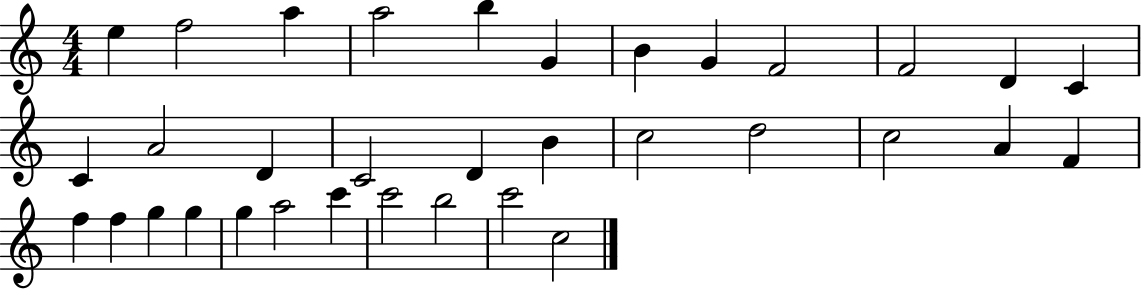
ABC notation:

X:1
T:
M:4/4
L:1/8
K:C
e2 f4 a2 | a4 b2 G2 | B2 G2 F4 | F4 D2 C2 |
C2 A4 D2 | C4 D2 B2 | c4 d4 | c4 A2 F2 |
f2 f2 g2 g2 | g2 a4 c'2 | c'4 b4 | c'4 c4 |]